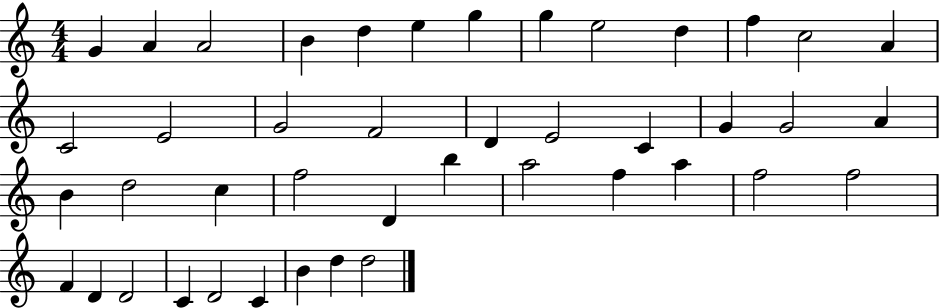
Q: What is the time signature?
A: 4/4